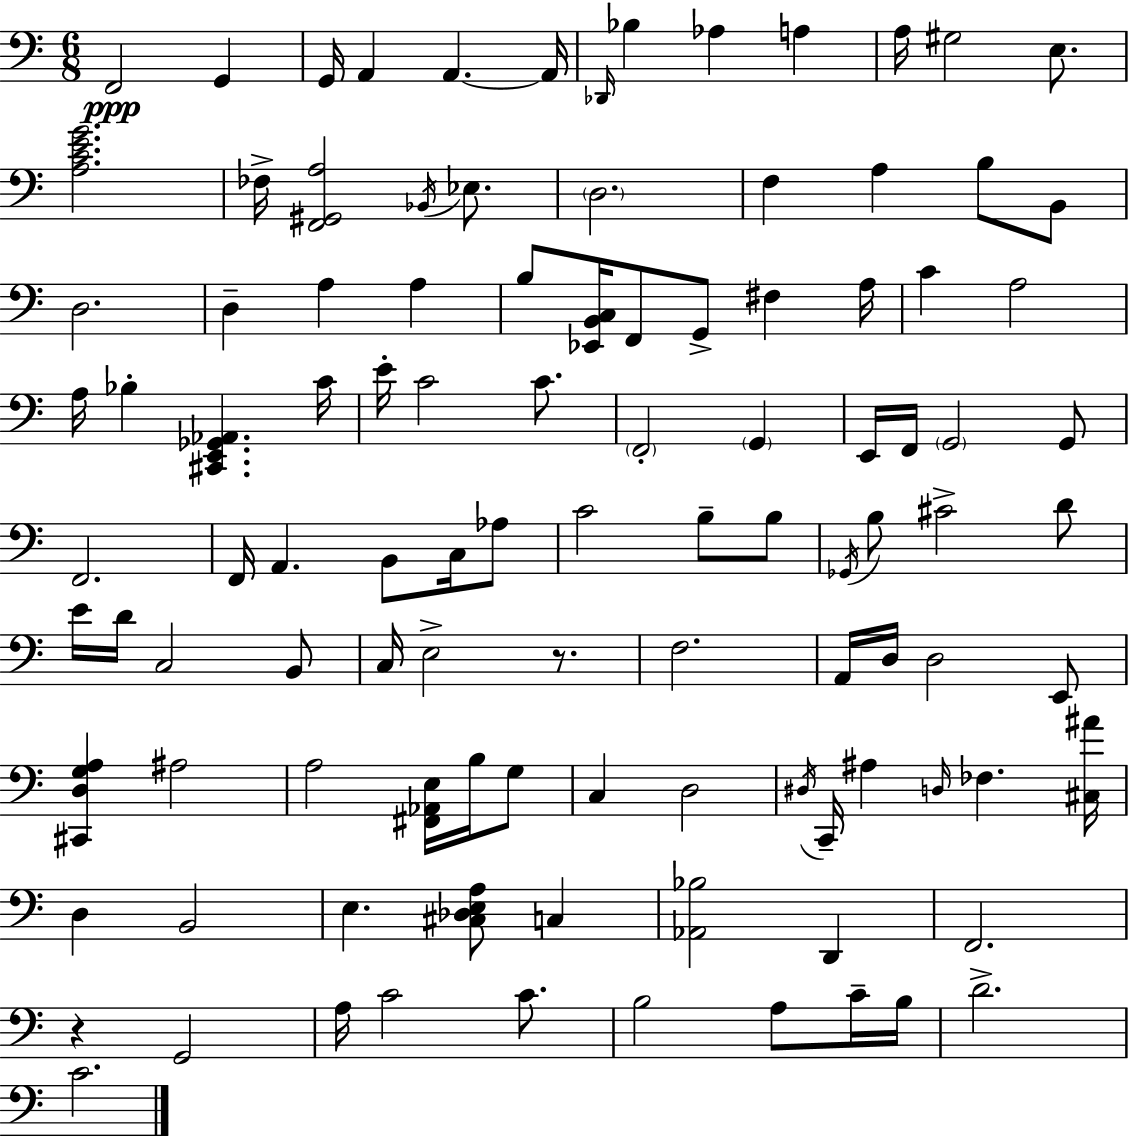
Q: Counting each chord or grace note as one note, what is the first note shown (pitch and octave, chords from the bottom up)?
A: F2